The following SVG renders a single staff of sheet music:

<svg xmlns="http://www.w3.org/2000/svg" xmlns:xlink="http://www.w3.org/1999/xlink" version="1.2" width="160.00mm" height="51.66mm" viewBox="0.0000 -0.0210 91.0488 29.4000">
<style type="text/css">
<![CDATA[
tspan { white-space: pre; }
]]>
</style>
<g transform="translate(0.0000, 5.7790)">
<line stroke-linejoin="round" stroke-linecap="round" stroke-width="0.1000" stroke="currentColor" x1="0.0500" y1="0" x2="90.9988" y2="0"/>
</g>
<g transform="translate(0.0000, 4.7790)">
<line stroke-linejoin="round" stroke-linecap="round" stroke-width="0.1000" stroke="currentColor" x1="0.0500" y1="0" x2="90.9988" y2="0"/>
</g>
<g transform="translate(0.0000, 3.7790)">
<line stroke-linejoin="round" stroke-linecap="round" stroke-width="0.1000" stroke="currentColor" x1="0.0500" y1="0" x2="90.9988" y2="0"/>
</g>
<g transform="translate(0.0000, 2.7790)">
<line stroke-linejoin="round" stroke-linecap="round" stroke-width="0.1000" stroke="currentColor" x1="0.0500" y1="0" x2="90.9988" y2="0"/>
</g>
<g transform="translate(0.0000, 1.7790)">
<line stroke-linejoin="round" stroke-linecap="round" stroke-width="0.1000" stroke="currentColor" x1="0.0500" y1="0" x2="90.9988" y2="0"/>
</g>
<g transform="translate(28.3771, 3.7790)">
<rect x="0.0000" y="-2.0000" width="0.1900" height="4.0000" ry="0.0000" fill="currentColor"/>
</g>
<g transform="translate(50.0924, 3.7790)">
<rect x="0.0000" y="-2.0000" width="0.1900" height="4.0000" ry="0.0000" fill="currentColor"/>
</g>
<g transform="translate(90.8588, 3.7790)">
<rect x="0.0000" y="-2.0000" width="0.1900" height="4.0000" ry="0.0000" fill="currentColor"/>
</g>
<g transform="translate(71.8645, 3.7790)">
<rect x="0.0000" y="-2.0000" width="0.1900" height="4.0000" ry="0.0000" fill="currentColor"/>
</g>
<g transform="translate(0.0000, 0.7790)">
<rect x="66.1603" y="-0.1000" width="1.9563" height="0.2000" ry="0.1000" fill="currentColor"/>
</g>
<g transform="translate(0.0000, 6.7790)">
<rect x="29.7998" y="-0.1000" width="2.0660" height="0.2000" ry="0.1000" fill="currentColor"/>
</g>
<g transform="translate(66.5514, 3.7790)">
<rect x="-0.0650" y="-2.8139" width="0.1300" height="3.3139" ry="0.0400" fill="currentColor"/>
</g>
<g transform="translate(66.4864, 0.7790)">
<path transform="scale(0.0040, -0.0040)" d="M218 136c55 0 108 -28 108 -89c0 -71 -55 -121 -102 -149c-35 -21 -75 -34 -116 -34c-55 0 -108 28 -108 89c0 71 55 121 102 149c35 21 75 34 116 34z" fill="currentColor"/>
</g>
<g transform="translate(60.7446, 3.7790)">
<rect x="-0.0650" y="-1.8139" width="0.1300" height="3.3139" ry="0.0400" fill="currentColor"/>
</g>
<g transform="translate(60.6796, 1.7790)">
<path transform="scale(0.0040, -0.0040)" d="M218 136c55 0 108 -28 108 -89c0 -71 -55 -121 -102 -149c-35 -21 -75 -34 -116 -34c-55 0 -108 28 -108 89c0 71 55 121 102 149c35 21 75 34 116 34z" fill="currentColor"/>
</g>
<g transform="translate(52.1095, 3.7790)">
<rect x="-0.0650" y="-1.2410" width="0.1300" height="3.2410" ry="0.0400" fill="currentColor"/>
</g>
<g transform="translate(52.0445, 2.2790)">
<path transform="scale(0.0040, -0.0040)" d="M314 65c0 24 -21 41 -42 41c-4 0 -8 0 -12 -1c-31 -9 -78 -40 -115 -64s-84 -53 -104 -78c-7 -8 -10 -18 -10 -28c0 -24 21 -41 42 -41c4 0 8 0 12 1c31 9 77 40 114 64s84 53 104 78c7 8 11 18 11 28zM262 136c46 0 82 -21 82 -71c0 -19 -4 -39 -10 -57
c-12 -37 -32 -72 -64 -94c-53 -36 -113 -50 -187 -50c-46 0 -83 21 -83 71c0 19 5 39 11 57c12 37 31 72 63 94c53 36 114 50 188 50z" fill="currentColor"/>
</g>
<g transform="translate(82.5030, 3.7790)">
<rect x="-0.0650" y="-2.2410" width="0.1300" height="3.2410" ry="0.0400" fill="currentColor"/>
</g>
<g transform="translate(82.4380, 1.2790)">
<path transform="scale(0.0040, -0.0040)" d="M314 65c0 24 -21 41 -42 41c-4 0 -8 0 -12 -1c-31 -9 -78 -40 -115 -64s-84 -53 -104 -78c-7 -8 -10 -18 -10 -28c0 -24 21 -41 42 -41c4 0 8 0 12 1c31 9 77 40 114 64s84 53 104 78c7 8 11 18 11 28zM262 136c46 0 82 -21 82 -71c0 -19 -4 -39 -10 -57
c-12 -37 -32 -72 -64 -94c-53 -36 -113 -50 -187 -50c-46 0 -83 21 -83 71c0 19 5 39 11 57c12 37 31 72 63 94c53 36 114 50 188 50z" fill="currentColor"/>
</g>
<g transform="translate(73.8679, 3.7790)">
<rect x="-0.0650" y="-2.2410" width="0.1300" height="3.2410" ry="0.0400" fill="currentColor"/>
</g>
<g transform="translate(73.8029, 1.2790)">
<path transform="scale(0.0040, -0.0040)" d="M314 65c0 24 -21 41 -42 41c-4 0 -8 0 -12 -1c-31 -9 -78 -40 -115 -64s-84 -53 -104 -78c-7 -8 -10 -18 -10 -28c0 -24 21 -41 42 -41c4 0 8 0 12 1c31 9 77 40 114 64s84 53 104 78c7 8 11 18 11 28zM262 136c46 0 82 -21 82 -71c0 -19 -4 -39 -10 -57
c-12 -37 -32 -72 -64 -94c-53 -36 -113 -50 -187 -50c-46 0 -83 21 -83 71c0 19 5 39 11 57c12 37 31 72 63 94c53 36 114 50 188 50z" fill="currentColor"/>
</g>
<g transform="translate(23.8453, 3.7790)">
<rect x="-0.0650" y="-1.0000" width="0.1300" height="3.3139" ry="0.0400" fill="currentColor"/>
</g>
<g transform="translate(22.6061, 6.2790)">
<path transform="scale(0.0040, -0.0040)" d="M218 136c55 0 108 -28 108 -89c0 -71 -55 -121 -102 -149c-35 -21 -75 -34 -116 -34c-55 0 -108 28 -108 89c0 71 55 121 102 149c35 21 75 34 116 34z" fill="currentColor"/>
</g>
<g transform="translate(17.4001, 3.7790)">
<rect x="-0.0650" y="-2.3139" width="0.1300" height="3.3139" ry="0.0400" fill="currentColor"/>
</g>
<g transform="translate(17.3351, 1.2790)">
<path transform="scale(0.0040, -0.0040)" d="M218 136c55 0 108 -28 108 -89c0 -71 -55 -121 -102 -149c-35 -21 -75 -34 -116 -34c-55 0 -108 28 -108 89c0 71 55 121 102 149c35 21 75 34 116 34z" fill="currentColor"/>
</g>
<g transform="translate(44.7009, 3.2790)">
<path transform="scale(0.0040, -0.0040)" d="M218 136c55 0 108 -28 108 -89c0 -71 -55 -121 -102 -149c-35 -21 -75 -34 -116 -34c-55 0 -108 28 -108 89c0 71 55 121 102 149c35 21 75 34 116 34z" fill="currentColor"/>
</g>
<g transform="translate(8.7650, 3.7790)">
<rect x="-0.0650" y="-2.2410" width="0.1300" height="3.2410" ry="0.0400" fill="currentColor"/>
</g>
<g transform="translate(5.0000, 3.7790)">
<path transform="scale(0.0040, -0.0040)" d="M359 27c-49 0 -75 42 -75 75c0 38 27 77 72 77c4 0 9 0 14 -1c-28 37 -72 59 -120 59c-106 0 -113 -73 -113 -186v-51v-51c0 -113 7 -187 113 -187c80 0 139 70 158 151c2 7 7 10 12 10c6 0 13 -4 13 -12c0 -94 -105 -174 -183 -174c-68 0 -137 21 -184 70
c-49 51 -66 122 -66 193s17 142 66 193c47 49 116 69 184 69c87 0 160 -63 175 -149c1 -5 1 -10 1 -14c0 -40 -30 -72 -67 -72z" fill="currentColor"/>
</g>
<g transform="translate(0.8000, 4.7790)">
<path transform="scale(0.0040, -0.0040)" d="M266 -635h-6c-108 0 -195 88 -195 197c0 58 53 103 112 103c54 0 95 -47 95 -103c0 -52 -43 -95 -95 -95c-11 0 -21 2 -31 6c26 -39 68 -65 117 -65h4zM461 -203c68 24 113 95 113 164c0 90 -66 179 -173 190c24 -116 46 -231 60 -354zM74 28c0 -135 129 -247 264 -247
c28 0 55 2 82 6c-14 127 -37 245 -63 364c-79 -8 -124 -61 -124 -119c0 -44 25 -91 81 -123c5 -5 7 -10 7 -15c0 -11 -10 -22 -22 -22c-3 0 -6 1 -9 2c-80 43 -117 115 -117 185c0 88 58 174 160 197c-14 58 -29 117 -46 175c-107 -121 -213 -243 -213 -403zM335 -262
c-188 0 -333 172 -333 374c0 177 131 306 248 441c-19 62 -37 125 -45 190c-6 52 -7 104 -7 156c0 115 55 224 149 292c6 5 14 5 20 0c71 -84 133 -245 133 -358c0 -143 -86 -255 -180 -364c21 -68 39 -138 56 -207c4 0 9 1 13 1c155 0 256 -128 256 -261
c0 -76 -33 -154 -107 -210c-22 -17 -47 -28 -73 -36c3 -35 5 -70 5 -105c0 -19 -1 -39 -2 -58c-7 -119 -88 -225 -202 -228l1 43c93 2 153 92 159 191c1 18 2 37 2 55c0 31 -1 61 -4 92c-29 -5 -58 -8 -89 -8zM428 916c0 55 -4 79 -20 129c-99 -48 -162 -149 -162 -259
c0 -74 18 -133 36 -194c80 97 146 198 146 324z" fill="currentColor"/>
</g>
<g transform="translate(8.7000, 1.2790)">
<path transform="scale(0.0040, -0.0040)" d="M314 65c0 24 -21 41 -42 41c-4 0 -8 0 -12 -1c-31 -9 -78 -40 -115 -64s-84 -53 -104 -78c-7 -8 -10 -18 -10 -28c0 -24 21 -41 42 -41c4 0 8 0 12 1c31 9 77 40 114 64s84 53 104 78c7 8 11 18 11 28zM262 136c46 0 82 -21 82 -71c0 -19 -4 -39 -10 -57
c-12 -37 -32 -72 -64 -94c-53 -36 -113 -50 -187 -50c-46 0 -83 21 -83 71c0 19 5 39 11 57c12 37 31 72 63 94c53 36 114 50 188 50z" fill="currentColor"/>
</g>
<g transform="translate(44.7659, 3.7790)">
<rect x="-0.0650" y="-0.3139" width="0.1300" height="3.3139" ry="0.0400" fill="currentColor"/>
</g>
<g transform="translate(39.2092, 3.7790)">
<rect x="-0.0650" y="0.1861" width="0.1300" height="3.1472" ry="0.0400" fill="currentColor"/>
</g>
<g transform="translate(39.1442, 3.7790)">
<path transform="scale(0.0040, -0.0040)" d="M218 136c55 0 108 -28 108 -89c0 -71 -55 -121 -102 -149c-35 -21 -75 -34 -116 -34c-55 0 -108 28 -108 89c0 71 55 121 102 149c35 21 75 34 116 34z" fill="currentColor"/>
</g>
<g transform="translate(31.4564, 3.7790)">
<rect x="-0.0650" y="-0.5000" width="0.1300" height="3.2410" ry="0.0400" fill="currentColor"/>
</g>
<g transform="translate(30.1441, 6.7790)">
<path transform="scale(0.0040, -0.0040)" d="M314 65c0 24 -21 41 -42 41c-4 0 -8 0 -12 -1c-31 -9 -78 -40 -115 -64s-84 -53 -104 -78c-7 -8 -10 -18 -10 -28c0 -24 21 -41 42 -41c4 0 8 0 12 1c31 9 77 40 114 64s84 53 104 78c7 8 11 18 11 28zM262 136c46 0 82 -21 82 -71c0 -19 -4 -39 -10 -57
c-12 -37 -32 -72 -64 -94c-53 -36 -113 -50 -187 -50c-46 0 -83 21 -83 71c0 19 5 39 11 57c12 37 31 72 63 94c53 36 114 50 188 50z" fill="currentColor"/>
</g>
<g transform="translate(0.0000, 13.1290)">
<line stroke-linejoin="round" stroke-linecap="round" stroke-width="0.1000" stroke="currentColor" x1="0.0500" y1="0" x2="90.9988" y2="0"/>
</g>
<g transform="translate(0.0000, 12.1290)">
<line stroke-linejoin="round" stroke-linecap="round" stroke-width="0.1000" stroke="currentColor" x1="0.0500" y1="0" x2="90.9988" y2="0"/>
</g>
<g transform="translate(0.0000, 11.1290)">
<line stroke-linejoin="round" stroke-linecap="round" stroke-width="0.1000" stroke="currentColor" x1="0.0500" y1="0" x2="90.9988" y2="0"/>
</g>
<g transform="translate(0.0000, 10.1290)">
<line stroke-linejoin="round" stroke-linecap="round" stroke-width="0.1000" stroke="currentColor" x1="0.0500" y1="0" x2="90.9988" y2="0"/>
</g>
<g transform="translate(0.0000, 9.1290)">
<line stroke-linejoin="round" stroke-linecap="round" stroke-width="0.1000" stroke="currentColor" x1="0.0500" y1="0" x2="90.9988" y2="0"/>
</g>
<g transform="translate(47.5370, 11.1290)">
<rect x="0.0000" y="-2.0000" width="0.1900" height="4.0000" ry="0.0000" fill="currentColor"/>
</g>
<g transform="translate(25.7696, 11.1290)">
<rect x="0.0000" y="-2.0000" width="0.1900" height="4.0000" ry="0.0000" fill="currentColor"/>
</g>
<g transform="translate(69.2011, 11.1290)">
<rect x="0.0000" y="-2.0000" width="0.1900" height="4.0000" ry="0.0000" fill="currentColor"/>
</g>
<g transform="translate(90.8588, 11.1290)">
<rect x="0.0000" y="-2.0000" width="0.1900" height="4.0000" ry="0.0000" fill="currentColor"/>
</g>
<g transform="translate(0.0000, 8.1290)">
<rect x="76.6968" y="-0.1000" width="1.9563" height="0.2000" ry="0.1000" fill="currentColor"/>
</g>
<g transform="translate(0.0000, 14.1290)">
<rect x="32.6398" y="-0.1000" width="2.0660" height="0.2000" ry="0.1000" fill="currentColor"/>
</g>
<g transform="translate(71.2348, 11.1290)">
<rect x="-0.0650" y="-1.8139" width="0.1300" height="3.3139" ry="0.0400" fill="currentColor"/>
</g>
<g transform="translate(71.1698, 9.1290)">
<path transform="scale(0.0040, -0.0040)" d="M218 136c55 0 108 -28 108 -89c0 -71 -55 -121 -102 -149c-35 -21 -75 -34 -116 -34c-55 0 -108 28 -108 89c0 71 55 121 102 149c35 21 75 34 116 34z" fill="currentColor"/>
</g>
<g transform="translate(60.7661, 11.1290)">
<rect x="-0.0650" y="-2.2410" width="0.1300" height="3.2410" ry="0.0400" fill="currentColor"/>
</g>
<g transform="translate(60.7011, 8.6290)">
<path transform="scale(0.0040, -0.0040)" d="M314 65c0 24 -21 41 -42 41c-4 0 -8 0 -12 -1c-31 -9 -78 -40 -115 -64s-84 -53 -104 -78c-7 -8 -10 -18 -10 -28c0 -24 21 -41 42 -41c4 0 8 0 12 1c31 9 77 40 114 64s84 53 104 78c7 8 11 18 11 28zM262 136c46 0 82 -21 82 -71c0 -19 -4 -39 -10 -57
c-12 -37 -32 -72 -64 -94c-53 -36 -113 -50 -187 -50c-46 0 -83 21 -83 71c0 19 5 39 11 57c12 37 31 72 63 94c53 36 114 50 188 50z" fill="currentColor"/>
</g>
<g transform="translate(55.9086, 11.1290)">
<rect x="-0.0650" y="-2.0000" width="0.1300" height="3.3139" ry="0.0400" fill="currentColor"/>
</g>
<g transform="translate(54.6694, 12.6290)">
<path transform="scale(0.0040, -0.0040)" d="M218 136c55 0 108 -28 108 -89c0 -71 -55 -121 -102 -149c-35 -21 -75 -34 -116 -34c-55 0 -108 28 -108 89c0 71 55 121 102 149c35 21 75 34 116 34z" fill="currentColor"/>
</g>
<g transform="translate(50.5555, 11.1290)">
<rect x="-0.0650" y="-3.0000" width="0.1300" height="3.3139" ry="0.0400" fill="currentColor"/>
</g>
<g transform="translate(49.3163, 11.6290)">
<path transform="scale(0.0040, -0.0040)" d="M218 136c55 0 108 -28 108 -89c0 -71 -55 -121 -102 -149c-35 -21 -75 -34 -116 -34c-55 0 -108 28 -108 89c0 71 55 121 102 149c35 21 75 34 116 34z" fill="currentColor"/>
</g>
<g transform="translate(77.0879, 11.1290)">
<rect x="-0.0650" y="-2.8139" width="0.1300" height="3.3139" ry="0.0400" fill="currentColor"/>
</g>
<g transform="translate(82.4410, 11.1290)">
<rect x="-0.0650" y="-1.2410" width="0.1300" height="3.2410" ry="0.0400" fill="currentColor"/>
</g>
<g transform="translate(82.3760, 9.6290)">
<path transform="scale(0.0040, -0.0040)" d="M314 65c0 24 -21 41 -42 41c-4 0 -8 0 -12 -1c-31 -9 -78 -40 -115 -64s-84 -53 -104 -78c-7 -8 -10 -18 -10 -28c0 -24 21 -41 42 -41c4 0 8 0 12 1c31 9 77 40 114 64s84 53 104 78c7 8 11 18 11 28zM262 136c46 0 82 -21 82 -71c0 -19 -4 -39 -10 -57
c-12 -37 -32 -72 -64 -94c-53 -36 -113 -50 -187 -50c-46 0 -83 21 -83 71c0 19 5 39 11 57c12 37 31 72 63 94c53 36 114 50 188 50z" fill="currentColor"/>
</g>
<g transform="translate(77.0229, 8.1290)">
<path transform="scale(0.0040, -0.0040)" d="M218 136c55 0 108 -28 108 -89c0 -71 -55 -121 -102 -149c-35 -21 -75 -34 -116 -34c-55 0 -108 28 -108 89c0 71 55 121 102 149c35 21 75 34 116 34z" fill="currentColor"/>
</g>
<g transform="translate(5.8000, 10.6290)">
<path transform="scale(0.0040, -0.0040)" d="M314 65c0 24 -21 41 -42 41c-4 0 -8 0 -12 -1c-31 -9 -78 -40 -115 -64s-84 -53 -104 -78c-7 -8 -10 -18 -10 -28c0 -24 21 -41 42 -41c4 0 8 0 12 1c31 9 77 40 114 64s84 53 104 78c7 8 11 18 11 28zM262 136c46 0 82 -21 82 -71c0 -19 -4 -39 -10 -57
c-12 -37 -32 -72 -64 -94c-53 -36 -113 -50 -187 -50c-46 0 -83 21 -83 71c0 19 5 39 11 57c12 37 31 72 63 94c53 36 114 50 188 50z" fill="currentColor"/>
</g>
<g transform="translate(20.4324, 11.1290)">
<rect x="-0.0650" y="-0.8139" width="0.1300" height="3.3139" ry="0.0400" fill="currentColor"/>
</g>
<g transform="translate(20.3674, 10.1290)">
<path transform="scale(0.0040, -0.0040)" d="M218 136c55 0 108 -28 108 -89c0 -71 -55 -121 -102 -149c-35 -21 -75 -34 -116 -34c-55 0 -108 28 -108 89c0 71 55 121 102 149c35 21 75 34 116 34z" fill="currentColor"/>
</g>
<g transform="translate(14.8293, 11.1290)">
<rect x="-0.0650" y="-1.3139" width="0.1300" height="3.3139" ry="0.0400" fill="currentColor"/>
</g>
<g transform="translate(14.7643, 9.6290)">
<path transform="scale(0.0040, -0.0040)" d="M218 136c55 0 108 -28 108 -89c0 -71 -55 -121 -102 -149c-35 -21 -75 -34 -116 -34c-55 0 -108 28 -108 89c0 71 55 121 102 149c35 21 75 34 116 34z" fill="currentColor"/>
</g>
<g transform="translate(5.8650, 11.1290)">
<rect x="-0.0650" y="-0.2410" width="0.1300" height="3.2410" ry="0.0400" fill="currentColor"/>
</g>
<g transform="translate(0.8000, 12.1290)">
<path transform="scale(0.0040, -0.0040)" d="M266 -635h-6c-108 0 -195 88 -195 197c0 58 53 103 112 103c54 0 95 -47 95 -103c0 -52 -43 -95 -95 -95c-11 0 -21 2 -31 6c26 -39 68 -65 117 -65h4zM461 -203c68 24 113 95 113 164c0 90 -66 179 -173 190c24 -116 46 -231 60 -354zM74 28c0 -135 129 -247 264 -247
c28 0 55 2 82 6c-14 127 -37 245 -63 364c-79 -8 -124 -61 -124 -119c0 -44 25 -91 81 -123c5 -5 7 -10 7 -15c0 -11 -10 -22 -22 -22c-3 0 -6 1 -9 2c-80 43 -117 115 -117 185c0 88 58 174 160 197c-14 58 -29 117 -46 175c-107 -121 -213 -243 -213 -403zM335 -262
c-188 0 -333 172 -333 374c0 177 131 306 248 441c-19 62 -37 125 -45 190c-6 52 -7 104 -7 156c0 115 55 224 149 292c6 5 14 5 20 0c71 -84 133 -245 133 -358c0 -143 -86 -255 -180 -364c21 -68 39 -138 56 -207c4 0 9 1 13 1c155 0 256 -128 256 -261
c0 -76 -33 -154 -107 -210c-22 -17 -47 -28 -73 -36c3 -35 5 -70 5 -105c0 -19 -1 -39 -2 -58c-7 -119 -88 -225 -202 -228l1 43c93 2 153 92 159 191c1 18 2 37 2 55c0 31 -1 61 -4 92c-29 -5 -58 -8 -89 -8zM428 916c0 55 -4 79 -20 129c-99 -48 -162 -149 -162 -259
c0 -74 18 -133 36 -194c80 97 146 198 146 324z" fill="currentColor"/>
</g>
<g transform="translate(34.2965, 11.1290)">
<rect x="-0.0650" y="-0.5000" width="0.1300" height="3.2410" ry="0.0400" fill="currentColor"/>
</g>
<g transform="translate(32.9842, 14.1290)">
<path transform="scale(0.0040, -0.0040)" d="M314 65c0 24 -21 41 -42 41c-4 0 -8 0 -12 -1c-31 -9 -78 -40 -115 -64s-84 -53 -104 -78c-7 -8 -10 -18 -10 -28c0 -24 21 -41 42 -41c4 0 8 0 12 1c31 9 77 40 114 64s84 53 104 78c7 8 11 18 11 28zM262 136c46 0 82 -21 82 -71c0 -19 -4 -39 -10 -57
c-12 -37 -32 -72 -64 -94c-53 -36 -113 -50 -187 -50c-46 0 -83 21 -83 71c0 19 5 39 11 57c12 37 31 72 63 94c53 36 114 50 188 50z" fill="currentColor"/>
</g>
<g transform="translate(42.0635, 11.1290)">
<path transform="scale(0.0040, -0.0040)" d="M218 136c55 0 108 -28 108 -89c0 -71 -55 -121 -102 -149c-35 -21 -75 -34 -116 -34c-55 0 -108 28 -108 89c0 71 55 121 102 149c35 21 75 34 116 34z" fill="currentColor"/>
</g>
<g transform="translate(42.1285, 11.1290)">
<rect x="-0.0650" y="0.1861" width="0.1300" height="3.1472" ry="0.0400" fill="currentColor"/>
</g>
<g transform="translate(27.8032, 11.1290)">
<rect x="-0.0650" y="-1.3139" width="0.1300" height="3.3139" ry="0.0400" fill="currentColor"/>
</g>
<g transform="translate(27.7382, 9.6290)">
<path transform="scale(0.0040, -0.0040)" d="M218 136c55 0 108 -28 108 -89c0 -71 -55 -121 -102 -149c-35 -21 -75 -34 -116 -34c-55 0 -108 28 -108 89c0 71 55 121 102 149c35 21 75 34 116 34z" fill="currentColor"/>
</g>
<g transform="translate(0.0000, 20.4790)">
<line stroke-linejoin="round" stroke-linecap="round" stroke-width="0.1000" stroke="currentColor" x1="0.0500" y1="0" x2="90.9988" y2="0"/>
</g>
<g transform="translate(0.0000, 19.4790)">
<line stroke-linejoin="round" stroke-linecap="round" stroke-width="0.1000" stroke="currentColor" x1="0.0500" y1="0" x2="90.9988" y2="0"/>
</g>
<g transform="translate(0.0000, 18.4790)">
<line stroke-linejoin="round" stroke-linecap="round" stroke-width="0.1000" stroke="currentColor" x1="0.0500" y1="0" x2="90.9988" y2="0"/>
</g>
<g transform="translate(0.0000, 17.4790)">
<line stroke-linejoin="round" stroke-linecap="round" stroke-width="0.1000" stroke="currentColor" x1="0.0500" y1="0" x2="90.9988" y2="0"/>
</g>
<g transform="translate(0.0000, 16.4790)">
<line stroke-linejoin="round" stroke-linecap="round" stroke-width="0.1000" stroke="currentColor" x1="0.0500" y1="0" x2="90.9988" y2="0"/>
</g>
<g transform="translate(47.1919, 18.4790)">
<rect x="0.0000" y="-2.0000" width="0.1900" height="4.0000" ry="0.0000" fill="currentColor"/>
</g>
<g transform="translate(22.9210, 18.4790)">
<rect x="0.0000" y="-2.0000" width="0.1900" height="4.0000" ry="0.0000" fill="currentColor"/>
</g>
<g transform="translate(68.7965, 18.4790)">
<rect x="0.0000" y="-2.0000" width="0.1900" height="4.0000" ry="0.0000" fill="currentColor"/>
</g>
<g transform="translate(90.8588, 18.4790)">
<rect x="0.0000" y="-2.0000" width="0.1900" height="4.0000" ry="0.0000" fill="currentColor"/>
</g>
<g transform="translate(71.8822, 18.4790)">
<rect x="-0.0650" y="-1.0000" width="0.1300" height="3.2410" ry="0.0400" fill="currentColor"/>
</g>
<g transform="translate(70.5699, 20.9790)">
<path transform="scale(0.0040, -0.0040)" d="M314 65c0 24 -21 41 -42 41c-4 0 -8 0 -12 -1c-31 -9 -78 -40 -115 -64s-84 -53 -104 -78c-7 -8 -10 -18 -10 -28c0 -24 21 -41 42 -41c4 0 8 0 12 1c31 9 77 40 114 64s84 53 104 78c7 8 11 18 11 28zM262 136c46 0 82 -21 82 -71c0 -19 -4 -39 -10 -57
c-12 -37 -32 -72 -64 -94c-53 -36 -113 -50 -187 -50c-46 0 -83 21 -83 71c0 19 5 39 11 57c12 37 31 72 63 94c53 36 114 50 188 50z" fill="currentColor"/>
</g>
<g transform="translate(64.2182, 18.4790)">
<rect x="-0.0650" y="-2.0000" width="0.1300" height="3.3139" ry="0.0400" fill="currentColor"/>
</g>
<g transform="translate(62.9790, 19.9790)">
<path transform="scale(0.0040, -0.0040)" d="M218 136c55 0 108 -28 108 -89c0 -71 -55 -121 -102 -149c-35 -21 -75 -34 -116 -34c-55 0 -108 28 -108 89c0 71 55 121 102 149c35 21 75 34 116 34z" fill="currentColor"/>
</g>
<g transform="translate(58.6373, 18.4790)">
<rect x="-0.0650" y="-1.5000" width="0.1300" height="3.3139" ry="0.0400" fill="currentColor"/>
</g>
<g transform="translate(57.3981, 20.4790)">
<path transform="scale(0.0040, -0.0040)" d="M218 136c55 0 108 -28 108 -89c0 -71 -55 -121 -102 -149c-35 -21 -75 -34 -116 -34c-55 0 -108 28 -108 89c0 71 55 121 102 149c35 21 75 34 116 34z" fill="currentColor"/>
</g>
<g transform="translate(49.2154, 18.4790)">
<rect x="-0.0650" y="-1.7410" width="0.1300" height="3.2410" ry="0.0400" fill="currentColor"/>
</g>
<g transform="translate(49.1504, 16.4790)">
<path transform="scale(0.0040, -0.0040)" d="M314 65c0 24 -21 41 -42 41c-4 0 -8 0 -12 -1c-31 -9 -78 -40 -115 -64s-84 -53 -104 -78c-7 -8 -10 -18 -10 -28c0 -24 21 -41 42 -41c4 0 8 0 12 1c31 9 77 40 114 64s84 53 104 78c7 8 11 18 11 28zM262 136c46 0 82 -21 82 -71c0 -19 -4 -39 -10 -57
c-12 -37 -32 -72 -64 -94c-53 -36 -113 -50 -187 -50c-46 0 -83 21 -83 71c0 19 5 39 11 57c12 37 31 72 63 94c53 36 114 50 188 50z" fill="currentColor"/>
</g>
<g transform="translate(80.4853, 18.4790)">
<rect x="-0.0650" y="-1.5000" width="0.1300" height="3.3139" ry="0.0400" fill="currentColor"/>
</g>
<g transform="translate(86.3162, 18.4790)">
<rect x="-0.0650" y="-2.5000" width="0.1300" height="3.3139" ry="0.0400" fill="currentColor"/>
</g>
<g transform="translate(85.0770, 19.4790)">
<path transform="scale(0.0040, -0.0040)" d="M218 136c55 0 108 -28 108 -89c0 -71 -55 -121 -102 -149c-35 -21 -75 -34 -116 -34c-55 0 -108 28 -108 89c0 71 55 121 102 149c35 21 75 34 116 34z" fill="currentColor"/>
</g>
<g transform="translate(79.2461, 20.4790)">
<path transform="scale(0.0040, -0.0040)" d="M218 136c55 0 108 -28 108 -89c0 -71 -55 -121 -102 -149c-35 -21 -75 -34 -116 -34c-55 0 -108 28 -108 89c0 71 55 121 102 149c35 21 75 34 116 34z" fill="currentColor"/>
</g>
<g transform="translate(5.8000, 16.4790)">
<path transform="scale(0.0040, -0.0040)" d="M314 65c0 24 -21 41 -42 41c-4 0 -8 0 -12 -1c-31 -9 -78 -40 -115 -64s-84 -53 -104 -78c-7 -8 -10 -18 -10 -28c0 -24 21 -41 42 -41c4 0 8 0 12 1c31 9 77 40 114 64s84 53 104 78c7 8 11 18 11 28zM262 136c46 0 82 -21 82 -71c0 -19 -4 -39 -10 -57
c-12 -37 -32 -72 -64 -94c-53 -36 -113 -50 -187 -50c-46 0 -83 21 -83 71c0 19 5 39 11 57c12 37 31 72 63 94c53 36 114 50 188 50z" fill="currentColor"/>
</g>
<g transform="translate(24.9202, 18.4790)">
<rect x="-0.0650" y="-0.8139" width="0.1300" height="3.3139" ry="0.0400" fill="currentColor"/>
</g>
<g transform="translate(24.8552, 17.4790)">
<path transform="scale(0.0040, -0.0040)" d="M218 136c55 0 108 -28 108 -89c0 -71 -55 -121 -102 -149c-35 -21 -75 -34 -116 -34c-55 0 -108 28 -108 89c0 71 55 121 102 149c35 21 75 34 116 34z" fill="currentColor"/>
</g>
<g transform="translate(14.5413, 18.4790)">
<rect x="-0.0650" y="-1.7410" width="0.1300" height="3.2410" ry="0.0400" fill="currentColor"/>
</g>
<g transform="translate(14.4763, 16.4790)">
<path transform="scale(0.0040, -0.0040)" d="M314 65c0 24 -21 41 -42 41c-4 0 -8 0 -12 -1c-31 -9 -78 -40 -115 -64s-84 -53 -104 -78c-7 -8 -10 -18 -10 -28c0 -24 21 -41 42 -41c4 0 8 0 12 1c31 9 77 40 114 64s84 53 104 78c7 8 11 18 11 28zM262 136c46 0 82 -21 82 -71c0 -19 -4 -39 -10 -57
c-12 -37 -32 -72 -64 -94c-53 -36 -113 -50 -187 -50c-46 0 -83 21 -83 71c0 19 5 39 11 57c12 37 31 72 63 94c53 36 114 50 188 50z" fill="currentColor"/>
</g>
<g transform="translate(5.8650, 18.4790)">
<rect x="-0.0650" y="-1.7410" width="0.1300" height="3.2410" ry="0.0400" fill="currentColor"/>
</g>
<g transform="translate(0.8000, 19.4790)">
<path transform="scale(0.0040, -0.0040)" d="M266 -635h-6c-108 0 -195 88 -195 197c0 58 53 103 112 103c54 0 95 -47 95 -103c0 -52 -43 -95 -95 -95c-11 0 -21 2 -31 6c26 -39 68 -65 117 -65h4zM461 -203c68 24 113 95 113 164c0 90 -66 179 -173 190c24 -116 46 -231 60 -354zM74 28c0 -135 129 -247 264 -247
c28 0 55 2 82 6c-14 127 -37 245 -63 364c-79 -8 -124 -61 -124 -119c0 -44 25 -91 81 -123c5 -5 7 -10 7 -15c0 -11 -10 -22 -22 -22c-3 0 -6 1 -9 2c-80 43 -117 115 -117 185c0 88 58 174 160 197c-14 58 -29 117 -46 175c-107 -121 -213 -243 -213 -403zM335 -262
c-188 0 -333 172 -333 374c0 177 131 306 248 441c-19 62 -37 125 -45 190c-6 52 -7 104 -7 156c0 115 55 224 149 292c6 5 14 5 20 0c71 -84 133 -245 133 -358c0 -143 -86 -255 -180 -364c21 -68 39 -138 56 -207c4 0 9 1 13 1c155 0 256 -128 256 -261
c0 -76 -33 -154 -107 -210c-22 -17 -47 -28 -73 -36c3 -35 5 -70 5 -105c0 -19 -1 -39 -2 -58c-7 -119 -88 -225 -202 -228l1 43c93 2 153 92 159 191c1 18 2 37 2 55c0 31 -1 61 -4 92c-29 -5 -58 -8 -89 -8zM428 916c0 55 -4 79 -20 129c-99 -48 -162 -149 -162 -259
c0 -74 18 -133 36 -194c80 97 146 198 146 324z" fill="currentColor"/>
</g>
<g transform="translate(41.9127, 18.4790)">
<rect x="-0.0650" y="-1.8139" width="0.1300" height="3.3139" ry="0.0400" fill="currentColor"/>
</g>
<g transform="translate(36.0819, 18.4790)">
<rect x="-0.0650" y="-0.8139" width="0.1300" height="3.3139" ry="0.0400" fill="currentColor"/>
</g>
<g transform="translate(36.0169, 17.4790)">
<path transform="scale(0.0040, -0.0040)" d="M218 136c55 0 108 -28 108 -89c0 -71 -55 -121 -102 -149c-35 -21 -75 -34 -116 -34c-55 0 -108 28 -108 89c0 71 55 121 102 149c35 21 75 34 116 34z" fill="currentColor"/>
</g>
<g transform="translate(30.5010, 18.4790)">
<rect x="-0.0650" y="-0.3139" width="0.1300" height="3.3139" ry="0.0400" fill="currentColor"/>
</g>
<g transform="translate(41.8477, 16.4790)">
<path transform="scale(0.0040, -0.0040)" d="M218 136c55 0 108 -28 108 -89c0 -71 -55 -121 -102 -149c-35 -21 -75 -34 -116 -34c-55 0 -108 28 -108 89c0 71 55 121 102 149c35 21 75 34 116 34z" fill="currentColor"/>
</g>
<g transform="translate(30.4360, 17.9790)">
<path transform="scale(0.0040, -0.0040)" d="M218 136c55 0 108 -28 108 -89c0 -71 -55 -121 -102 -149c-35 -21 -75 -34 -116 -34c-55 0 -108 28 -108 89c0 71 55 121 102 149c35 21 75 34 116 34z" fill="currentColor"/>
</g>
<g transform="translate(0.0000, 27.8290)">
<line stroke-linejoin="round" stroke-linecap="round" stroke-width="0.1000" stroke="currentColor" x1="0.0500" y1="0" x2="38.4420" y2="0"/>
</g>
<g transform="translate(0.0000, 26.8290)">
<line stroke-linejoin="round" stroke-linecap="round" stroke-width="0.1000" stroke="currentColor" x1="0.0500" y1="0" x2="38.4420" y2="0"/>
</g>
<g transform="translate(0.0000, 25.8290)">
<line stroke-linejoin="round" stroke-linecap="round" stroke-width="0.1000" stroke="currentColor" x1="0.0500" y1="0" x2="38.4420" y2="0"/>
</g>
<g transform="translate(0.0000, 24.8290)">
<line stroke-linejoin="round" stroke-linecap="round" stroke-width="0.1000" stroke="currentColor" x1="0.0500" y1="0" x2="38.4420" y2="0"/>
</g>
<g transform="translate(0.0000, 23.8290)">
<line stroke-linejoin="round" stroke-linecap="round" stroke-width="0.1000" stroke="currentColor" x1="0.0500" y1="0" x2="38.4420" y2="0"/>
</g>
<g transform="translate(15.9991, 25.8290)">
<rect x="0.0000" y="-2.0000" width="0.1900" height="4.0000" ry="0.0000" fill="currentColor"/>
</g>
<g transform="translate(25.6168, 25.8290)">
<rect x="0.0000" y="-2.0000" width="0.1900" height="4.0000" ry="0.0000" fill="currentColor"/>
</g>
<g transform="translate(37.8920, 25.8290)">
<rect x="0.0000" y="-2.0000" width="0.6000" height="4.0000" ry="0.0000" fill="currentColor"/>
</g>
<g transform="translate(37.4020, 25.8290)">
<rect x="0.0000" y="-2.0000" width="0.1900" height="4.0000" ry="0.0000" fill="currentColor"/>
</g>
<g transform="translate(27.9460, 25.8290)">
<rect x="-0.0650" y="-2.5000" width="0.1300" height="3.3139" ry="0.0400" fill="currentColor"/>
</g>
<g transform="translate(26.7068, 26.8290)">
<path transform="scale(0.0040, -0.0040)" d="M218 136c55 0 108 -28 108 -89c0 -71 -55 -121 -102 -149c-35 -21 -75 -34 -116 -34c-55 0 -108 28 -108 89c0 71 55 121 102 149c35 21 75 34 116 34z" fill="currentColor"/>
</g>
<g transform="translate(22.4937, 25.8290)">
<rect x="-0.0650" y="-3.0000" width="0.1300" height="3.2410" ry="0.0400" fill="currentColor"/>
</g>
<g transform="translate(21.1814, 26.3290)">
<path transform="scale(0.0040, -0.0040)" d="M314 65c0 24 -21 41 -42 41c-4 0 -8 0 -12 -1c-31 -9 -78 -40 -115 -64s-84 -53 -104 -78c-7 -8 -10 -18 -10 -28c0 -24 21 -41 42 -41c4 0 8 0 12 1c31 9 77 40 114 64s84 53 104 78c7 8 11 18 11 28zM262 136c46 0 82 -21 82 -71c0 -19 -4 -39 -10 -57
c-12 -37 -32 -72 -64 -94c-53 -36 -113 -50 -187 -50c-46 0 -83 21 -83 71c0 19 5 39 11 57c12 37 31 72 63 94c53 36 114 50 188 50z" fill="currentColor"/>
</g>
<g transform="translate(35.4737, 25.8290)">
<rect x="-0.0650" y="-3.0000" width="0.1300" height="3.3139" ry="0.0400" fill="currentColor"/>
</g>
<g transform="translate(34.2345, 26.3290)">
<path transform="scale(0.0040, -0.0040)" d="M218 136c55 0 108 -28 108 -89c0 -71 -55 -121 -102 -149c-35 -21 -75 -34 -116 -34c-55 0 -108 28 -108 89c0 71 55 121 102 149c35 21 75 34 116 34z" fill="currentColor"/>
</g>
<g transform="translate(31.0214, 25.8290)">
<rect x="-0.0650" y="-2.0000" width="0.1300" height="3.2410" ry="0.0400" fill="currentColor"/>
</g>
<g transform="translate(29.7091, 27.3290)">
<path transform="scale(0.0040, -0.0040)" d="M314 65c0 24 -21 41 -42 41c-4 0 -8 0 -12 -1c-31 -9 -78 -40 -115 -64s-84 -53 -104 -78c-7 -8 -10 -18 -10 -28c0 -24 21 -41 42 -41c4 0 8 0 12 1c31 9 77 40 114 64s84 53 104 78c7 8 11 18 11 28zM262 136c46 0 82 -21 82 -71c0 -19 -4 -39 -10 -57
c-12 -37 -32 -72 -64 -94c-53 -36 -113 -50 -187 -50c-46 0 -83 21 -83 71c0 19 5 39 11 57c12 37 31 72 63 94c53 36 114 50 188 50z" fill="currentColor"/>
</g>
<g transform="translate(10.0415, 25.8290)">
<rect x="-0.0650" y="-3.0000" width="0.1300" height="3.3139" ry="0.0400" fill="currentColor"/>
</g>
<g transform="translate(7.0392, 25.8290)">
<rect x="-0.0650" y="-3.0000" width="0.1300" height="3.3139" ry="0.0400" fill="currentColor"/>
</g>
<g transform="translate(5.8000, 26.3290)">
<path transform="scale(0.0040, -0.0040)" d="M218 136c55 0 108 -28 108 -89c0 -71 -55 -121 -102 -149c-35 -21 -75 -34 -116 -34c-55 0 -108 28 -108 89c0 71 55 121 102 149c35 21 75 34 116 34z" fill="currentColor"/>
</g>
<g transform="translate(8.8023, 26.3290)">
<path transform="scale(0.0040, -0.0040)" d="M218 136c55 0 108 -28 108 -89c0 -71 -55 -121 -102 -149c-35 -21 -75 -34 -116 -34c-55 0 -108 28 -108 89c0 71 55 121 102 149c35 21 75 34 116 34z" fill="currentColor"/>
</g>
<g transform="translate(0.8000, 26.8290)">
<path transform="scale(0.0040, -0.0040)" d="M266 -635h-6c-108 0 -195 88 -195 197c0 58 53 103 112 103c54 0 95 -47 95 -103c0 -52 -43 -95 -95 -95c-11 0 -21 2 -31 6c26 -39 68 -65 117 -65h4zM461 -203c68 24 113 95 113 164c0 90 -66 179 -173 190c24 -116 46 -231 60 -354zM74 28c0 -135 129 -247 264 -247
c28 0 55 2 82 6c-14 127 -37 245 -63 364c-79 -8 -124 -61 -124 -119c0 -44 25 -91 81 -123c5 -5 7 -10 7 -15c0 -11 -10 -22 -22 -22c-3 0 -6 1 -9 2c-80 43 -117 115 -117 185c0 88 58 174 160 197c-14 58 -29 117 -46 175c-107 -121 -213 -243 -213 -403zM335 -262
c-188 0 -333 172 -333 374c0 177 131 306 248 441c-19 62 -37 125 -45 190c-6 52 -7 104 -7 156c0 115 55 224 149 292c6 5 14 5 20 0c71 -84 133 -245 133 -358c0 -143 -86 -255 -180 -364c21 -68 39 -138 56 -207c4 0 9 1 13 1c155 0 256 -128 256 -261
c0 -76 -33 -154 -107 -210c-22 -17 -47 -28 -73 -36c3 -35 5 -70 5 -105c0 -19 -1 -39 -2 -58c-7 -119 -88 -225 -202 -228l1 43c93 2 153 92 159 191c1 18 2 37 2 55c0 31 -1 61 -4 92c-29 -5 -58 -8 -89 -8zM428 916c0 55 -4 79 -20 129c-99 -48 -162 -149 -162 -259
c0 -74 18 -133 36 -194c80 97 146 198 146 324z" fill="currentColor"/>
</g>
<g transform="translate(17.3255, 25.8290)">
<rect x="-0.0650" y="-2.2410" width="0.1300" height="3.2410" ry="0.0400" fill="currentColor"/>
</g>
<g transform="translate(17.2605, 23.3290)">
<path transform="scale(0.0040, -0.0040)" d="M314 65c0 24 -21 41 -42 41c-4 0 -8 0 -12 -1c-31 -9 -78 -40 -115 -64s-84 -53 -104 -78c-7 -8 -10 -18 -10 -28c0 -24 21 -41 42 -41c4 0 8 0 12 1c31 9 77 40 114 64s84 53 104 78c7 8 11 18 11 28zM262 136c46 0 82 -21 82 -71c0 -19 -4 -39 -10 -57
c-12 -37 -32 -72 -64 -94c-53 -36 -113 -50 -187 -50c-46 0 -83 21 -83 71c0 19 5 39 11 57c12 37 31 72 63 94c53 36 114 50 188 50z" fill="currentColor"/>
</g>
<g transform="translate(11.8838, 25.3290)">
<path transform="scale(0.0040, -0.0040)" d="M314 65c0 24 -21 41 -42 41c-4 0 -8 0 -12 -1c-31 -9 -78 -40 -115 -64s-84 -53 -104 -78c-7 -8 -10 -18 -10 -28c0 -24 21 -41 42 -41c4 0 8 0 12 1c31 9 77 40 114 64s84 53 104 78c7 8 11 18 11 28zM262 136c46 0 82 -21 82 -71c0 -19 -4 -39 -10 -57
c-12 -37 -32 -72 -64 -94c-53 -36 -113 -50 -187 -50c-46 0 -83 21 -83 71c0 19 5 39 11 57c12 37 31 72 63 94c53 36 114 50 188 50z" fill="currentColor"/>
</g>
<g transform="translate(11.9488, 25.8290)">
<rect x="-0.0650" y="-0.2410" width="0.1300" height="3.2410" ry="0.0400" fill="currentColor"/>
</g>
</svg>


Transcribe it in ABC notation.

X:1
T:
M:C
L:1/8
K:C
g4 g2 D2 | C4 B2 c2 | e4 f2 a2 | g4 g4 |
c4 e2 d2 | e2 C4 B2 | A2 F2 g4 | f2 a2 e4 |
f4 f4 | d2 c2 d2 f2 | f4 E2 F2 | D4 E2 G2 |
A2 A2 c4 | g4 A4 | G2 F4 A2 |]